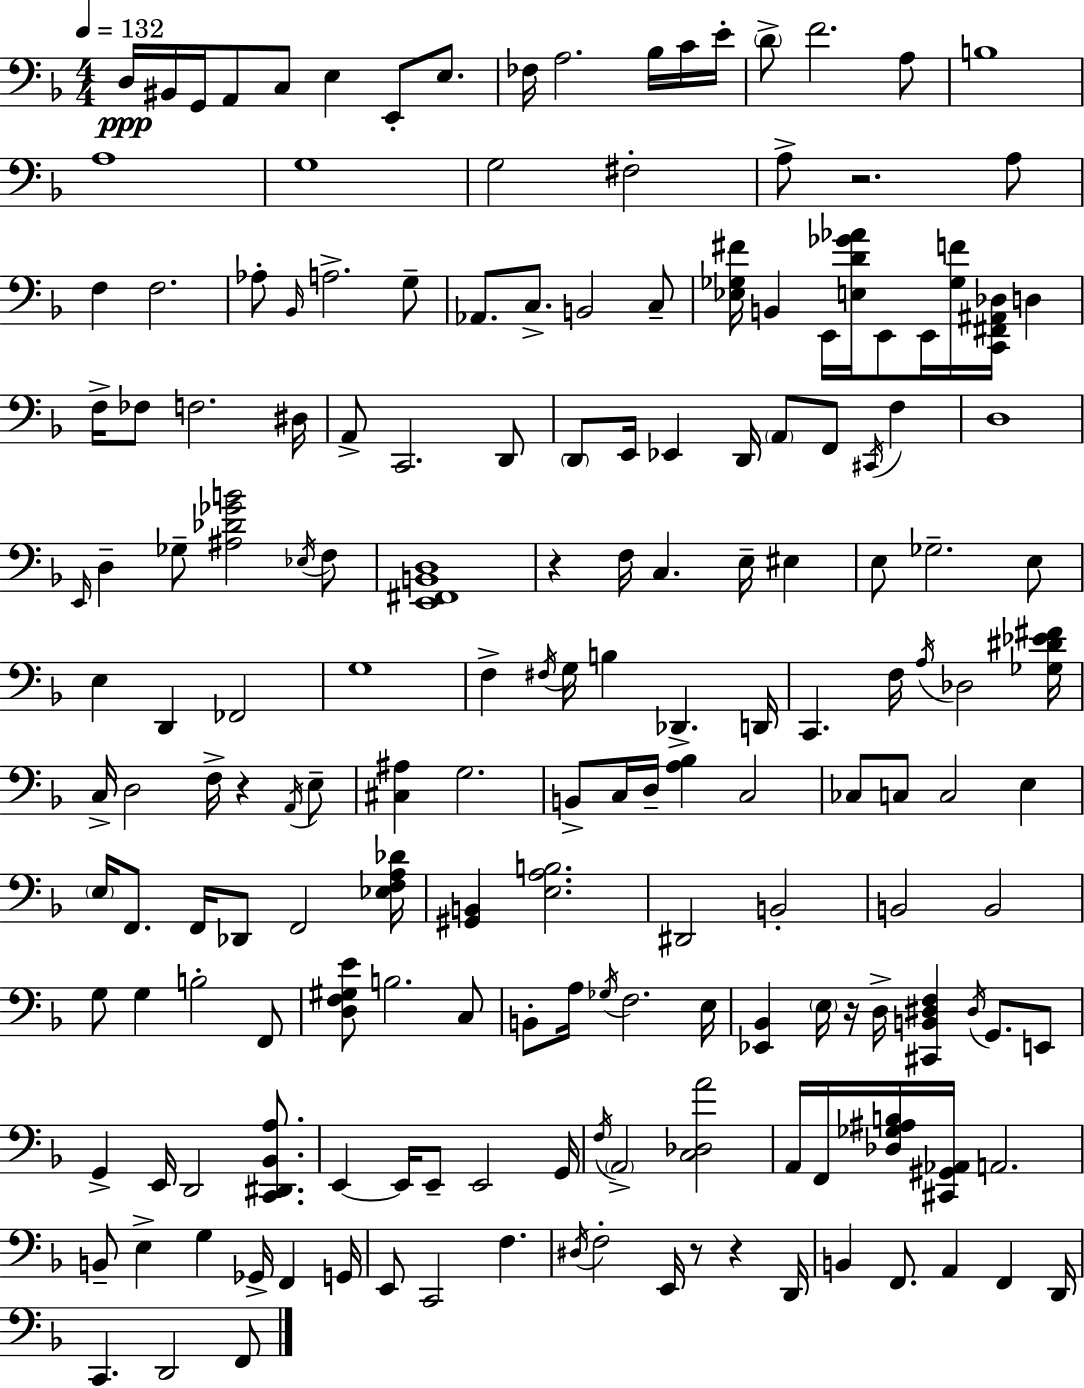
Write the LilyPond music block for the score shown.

{
  \clef bass
  \numericTimeSignature
  \time 4/4
  \key f \major
  \tempo 4 = 132
  d16\ppp bis,16 g,16 a,8 c8 e4 e,8-. e8. | fes16 a2. bes16 c'16 e'16-. | \parenthesize d'8-> f'2. a8 | b1 | \break a1 | g1 | g2 fis2-. | a8-> r2. a8 | \break f4 f2. | aes8-. \grace { bes,16 } a2.-> g8-- | aes,8. c8.-> b,2 c8-- | <ees ges fis'>16 b,4 e,16 <e d' ges' aes'>16 e,8 e,16 <ges f'>16 <c, fis, ais, des>16 d4 | \break f16-> fes8 f2. dis16 | a,8-> c,2. d,8 | \parenthesize d,8 e,16 ees,4 d,16 \parenthesize a,8 f,8 \acciaccatura { cis,16 } f4 | d1 | \break \grace { e,16 } d4-- ges8-- <ais des' ges' b'>2 \acciaccatura { ees16 } f8 | <e, fis, b, d>1 | r4 f16 c4. e16-- eis4 | e8 ges2.-- e8 | \break e4 d,4 fes,2 | g1 | f4-> \acciaccatura { fis16 } g16 b4 des,4.-> d,16 | c,4. f16 \acciaccatura { a16 } des2 <ges dis' ees' fis'>16 | \break c16-> d2 f16-> r4 \acciaccatura { a,16 } e8-- | <cis ais>4 g2. | b,8-> c16 d16-- <a bes>4 c2 | ces8 c8 c2 e4 | \break \parenthesize e16 f,8. f,16 des,8 f,2 <ees f a des'>16 | <gis, b,>4 <e a b>2. | dis,2 b,2-. | b,2 b,2 | \break g8 g4 b2-. f,8 | <d f gis e'>8 b2. c8 | b,8-. a16 \acciaccatura { ges16 } f2. e16 | <ees, bes,>4 \parenthesize e16 r16 d16-> <cis, b, dis f>4 \acciaccatura { dis16 } g,8. e,8 | \break g,4-> e,16 d,2 <c, dis, bes, a>8. | e,4~ e,16 e,8-- e,2 g,16 | \acciaccatura { f16 } \parenthesize a,2-> <c des a'>2 | a,16 f,16 <des ges ais b>16 <cis, gis, aes,>16 a,2. | \break b,8-- e4-> g4 ges,16-> f,4 g,16 | e,8 c,2 f4. | \acciaccatura { dis16 } f2-. e,16 r8 r4 d,16 | b,4 f,8. a,4 f,4 d,16 | \break c,4. d,2 f,8 | \bar "|."
}